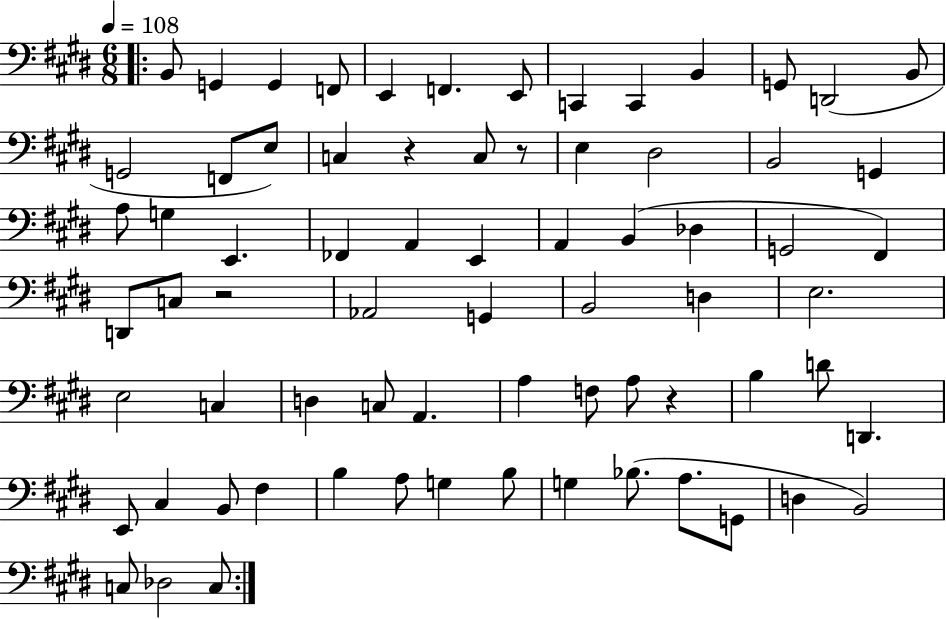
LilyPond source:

{
  \clef bass
  \numericTimeSignature
  \time 6/8
  \key e \major
  \tempo 4 = 108
  \repeat volta 2 { \bar ".|:" b,8 g,4 g,4 f,8 | e,4 f,4. e,8 | c,4 c,4 b,4 | g,8 d,2( b,8 | \break g,2 f,8 e8) | c4 r4 c8 r8 | e4 dis2 | b,2 g,4 | \break a8 g4 e,4. | fes,4 a,4 e,4 | a,4 b,4( des4 | g,2 fis,4) | \break d,8 c8 r2 | aes,2 g,4 | b,2 d4 | e2. | \break e2 c4 | d4 c8 a,4. | a4 f8 a8 r4 | b4 d'8 d,4. | \break e,8 cis4 b,8 fis4 | b4 a8 g4 b8 | g4 bes8.( a8. g,8 | d4 b,2) | \break c8 des2 c8 | }
}